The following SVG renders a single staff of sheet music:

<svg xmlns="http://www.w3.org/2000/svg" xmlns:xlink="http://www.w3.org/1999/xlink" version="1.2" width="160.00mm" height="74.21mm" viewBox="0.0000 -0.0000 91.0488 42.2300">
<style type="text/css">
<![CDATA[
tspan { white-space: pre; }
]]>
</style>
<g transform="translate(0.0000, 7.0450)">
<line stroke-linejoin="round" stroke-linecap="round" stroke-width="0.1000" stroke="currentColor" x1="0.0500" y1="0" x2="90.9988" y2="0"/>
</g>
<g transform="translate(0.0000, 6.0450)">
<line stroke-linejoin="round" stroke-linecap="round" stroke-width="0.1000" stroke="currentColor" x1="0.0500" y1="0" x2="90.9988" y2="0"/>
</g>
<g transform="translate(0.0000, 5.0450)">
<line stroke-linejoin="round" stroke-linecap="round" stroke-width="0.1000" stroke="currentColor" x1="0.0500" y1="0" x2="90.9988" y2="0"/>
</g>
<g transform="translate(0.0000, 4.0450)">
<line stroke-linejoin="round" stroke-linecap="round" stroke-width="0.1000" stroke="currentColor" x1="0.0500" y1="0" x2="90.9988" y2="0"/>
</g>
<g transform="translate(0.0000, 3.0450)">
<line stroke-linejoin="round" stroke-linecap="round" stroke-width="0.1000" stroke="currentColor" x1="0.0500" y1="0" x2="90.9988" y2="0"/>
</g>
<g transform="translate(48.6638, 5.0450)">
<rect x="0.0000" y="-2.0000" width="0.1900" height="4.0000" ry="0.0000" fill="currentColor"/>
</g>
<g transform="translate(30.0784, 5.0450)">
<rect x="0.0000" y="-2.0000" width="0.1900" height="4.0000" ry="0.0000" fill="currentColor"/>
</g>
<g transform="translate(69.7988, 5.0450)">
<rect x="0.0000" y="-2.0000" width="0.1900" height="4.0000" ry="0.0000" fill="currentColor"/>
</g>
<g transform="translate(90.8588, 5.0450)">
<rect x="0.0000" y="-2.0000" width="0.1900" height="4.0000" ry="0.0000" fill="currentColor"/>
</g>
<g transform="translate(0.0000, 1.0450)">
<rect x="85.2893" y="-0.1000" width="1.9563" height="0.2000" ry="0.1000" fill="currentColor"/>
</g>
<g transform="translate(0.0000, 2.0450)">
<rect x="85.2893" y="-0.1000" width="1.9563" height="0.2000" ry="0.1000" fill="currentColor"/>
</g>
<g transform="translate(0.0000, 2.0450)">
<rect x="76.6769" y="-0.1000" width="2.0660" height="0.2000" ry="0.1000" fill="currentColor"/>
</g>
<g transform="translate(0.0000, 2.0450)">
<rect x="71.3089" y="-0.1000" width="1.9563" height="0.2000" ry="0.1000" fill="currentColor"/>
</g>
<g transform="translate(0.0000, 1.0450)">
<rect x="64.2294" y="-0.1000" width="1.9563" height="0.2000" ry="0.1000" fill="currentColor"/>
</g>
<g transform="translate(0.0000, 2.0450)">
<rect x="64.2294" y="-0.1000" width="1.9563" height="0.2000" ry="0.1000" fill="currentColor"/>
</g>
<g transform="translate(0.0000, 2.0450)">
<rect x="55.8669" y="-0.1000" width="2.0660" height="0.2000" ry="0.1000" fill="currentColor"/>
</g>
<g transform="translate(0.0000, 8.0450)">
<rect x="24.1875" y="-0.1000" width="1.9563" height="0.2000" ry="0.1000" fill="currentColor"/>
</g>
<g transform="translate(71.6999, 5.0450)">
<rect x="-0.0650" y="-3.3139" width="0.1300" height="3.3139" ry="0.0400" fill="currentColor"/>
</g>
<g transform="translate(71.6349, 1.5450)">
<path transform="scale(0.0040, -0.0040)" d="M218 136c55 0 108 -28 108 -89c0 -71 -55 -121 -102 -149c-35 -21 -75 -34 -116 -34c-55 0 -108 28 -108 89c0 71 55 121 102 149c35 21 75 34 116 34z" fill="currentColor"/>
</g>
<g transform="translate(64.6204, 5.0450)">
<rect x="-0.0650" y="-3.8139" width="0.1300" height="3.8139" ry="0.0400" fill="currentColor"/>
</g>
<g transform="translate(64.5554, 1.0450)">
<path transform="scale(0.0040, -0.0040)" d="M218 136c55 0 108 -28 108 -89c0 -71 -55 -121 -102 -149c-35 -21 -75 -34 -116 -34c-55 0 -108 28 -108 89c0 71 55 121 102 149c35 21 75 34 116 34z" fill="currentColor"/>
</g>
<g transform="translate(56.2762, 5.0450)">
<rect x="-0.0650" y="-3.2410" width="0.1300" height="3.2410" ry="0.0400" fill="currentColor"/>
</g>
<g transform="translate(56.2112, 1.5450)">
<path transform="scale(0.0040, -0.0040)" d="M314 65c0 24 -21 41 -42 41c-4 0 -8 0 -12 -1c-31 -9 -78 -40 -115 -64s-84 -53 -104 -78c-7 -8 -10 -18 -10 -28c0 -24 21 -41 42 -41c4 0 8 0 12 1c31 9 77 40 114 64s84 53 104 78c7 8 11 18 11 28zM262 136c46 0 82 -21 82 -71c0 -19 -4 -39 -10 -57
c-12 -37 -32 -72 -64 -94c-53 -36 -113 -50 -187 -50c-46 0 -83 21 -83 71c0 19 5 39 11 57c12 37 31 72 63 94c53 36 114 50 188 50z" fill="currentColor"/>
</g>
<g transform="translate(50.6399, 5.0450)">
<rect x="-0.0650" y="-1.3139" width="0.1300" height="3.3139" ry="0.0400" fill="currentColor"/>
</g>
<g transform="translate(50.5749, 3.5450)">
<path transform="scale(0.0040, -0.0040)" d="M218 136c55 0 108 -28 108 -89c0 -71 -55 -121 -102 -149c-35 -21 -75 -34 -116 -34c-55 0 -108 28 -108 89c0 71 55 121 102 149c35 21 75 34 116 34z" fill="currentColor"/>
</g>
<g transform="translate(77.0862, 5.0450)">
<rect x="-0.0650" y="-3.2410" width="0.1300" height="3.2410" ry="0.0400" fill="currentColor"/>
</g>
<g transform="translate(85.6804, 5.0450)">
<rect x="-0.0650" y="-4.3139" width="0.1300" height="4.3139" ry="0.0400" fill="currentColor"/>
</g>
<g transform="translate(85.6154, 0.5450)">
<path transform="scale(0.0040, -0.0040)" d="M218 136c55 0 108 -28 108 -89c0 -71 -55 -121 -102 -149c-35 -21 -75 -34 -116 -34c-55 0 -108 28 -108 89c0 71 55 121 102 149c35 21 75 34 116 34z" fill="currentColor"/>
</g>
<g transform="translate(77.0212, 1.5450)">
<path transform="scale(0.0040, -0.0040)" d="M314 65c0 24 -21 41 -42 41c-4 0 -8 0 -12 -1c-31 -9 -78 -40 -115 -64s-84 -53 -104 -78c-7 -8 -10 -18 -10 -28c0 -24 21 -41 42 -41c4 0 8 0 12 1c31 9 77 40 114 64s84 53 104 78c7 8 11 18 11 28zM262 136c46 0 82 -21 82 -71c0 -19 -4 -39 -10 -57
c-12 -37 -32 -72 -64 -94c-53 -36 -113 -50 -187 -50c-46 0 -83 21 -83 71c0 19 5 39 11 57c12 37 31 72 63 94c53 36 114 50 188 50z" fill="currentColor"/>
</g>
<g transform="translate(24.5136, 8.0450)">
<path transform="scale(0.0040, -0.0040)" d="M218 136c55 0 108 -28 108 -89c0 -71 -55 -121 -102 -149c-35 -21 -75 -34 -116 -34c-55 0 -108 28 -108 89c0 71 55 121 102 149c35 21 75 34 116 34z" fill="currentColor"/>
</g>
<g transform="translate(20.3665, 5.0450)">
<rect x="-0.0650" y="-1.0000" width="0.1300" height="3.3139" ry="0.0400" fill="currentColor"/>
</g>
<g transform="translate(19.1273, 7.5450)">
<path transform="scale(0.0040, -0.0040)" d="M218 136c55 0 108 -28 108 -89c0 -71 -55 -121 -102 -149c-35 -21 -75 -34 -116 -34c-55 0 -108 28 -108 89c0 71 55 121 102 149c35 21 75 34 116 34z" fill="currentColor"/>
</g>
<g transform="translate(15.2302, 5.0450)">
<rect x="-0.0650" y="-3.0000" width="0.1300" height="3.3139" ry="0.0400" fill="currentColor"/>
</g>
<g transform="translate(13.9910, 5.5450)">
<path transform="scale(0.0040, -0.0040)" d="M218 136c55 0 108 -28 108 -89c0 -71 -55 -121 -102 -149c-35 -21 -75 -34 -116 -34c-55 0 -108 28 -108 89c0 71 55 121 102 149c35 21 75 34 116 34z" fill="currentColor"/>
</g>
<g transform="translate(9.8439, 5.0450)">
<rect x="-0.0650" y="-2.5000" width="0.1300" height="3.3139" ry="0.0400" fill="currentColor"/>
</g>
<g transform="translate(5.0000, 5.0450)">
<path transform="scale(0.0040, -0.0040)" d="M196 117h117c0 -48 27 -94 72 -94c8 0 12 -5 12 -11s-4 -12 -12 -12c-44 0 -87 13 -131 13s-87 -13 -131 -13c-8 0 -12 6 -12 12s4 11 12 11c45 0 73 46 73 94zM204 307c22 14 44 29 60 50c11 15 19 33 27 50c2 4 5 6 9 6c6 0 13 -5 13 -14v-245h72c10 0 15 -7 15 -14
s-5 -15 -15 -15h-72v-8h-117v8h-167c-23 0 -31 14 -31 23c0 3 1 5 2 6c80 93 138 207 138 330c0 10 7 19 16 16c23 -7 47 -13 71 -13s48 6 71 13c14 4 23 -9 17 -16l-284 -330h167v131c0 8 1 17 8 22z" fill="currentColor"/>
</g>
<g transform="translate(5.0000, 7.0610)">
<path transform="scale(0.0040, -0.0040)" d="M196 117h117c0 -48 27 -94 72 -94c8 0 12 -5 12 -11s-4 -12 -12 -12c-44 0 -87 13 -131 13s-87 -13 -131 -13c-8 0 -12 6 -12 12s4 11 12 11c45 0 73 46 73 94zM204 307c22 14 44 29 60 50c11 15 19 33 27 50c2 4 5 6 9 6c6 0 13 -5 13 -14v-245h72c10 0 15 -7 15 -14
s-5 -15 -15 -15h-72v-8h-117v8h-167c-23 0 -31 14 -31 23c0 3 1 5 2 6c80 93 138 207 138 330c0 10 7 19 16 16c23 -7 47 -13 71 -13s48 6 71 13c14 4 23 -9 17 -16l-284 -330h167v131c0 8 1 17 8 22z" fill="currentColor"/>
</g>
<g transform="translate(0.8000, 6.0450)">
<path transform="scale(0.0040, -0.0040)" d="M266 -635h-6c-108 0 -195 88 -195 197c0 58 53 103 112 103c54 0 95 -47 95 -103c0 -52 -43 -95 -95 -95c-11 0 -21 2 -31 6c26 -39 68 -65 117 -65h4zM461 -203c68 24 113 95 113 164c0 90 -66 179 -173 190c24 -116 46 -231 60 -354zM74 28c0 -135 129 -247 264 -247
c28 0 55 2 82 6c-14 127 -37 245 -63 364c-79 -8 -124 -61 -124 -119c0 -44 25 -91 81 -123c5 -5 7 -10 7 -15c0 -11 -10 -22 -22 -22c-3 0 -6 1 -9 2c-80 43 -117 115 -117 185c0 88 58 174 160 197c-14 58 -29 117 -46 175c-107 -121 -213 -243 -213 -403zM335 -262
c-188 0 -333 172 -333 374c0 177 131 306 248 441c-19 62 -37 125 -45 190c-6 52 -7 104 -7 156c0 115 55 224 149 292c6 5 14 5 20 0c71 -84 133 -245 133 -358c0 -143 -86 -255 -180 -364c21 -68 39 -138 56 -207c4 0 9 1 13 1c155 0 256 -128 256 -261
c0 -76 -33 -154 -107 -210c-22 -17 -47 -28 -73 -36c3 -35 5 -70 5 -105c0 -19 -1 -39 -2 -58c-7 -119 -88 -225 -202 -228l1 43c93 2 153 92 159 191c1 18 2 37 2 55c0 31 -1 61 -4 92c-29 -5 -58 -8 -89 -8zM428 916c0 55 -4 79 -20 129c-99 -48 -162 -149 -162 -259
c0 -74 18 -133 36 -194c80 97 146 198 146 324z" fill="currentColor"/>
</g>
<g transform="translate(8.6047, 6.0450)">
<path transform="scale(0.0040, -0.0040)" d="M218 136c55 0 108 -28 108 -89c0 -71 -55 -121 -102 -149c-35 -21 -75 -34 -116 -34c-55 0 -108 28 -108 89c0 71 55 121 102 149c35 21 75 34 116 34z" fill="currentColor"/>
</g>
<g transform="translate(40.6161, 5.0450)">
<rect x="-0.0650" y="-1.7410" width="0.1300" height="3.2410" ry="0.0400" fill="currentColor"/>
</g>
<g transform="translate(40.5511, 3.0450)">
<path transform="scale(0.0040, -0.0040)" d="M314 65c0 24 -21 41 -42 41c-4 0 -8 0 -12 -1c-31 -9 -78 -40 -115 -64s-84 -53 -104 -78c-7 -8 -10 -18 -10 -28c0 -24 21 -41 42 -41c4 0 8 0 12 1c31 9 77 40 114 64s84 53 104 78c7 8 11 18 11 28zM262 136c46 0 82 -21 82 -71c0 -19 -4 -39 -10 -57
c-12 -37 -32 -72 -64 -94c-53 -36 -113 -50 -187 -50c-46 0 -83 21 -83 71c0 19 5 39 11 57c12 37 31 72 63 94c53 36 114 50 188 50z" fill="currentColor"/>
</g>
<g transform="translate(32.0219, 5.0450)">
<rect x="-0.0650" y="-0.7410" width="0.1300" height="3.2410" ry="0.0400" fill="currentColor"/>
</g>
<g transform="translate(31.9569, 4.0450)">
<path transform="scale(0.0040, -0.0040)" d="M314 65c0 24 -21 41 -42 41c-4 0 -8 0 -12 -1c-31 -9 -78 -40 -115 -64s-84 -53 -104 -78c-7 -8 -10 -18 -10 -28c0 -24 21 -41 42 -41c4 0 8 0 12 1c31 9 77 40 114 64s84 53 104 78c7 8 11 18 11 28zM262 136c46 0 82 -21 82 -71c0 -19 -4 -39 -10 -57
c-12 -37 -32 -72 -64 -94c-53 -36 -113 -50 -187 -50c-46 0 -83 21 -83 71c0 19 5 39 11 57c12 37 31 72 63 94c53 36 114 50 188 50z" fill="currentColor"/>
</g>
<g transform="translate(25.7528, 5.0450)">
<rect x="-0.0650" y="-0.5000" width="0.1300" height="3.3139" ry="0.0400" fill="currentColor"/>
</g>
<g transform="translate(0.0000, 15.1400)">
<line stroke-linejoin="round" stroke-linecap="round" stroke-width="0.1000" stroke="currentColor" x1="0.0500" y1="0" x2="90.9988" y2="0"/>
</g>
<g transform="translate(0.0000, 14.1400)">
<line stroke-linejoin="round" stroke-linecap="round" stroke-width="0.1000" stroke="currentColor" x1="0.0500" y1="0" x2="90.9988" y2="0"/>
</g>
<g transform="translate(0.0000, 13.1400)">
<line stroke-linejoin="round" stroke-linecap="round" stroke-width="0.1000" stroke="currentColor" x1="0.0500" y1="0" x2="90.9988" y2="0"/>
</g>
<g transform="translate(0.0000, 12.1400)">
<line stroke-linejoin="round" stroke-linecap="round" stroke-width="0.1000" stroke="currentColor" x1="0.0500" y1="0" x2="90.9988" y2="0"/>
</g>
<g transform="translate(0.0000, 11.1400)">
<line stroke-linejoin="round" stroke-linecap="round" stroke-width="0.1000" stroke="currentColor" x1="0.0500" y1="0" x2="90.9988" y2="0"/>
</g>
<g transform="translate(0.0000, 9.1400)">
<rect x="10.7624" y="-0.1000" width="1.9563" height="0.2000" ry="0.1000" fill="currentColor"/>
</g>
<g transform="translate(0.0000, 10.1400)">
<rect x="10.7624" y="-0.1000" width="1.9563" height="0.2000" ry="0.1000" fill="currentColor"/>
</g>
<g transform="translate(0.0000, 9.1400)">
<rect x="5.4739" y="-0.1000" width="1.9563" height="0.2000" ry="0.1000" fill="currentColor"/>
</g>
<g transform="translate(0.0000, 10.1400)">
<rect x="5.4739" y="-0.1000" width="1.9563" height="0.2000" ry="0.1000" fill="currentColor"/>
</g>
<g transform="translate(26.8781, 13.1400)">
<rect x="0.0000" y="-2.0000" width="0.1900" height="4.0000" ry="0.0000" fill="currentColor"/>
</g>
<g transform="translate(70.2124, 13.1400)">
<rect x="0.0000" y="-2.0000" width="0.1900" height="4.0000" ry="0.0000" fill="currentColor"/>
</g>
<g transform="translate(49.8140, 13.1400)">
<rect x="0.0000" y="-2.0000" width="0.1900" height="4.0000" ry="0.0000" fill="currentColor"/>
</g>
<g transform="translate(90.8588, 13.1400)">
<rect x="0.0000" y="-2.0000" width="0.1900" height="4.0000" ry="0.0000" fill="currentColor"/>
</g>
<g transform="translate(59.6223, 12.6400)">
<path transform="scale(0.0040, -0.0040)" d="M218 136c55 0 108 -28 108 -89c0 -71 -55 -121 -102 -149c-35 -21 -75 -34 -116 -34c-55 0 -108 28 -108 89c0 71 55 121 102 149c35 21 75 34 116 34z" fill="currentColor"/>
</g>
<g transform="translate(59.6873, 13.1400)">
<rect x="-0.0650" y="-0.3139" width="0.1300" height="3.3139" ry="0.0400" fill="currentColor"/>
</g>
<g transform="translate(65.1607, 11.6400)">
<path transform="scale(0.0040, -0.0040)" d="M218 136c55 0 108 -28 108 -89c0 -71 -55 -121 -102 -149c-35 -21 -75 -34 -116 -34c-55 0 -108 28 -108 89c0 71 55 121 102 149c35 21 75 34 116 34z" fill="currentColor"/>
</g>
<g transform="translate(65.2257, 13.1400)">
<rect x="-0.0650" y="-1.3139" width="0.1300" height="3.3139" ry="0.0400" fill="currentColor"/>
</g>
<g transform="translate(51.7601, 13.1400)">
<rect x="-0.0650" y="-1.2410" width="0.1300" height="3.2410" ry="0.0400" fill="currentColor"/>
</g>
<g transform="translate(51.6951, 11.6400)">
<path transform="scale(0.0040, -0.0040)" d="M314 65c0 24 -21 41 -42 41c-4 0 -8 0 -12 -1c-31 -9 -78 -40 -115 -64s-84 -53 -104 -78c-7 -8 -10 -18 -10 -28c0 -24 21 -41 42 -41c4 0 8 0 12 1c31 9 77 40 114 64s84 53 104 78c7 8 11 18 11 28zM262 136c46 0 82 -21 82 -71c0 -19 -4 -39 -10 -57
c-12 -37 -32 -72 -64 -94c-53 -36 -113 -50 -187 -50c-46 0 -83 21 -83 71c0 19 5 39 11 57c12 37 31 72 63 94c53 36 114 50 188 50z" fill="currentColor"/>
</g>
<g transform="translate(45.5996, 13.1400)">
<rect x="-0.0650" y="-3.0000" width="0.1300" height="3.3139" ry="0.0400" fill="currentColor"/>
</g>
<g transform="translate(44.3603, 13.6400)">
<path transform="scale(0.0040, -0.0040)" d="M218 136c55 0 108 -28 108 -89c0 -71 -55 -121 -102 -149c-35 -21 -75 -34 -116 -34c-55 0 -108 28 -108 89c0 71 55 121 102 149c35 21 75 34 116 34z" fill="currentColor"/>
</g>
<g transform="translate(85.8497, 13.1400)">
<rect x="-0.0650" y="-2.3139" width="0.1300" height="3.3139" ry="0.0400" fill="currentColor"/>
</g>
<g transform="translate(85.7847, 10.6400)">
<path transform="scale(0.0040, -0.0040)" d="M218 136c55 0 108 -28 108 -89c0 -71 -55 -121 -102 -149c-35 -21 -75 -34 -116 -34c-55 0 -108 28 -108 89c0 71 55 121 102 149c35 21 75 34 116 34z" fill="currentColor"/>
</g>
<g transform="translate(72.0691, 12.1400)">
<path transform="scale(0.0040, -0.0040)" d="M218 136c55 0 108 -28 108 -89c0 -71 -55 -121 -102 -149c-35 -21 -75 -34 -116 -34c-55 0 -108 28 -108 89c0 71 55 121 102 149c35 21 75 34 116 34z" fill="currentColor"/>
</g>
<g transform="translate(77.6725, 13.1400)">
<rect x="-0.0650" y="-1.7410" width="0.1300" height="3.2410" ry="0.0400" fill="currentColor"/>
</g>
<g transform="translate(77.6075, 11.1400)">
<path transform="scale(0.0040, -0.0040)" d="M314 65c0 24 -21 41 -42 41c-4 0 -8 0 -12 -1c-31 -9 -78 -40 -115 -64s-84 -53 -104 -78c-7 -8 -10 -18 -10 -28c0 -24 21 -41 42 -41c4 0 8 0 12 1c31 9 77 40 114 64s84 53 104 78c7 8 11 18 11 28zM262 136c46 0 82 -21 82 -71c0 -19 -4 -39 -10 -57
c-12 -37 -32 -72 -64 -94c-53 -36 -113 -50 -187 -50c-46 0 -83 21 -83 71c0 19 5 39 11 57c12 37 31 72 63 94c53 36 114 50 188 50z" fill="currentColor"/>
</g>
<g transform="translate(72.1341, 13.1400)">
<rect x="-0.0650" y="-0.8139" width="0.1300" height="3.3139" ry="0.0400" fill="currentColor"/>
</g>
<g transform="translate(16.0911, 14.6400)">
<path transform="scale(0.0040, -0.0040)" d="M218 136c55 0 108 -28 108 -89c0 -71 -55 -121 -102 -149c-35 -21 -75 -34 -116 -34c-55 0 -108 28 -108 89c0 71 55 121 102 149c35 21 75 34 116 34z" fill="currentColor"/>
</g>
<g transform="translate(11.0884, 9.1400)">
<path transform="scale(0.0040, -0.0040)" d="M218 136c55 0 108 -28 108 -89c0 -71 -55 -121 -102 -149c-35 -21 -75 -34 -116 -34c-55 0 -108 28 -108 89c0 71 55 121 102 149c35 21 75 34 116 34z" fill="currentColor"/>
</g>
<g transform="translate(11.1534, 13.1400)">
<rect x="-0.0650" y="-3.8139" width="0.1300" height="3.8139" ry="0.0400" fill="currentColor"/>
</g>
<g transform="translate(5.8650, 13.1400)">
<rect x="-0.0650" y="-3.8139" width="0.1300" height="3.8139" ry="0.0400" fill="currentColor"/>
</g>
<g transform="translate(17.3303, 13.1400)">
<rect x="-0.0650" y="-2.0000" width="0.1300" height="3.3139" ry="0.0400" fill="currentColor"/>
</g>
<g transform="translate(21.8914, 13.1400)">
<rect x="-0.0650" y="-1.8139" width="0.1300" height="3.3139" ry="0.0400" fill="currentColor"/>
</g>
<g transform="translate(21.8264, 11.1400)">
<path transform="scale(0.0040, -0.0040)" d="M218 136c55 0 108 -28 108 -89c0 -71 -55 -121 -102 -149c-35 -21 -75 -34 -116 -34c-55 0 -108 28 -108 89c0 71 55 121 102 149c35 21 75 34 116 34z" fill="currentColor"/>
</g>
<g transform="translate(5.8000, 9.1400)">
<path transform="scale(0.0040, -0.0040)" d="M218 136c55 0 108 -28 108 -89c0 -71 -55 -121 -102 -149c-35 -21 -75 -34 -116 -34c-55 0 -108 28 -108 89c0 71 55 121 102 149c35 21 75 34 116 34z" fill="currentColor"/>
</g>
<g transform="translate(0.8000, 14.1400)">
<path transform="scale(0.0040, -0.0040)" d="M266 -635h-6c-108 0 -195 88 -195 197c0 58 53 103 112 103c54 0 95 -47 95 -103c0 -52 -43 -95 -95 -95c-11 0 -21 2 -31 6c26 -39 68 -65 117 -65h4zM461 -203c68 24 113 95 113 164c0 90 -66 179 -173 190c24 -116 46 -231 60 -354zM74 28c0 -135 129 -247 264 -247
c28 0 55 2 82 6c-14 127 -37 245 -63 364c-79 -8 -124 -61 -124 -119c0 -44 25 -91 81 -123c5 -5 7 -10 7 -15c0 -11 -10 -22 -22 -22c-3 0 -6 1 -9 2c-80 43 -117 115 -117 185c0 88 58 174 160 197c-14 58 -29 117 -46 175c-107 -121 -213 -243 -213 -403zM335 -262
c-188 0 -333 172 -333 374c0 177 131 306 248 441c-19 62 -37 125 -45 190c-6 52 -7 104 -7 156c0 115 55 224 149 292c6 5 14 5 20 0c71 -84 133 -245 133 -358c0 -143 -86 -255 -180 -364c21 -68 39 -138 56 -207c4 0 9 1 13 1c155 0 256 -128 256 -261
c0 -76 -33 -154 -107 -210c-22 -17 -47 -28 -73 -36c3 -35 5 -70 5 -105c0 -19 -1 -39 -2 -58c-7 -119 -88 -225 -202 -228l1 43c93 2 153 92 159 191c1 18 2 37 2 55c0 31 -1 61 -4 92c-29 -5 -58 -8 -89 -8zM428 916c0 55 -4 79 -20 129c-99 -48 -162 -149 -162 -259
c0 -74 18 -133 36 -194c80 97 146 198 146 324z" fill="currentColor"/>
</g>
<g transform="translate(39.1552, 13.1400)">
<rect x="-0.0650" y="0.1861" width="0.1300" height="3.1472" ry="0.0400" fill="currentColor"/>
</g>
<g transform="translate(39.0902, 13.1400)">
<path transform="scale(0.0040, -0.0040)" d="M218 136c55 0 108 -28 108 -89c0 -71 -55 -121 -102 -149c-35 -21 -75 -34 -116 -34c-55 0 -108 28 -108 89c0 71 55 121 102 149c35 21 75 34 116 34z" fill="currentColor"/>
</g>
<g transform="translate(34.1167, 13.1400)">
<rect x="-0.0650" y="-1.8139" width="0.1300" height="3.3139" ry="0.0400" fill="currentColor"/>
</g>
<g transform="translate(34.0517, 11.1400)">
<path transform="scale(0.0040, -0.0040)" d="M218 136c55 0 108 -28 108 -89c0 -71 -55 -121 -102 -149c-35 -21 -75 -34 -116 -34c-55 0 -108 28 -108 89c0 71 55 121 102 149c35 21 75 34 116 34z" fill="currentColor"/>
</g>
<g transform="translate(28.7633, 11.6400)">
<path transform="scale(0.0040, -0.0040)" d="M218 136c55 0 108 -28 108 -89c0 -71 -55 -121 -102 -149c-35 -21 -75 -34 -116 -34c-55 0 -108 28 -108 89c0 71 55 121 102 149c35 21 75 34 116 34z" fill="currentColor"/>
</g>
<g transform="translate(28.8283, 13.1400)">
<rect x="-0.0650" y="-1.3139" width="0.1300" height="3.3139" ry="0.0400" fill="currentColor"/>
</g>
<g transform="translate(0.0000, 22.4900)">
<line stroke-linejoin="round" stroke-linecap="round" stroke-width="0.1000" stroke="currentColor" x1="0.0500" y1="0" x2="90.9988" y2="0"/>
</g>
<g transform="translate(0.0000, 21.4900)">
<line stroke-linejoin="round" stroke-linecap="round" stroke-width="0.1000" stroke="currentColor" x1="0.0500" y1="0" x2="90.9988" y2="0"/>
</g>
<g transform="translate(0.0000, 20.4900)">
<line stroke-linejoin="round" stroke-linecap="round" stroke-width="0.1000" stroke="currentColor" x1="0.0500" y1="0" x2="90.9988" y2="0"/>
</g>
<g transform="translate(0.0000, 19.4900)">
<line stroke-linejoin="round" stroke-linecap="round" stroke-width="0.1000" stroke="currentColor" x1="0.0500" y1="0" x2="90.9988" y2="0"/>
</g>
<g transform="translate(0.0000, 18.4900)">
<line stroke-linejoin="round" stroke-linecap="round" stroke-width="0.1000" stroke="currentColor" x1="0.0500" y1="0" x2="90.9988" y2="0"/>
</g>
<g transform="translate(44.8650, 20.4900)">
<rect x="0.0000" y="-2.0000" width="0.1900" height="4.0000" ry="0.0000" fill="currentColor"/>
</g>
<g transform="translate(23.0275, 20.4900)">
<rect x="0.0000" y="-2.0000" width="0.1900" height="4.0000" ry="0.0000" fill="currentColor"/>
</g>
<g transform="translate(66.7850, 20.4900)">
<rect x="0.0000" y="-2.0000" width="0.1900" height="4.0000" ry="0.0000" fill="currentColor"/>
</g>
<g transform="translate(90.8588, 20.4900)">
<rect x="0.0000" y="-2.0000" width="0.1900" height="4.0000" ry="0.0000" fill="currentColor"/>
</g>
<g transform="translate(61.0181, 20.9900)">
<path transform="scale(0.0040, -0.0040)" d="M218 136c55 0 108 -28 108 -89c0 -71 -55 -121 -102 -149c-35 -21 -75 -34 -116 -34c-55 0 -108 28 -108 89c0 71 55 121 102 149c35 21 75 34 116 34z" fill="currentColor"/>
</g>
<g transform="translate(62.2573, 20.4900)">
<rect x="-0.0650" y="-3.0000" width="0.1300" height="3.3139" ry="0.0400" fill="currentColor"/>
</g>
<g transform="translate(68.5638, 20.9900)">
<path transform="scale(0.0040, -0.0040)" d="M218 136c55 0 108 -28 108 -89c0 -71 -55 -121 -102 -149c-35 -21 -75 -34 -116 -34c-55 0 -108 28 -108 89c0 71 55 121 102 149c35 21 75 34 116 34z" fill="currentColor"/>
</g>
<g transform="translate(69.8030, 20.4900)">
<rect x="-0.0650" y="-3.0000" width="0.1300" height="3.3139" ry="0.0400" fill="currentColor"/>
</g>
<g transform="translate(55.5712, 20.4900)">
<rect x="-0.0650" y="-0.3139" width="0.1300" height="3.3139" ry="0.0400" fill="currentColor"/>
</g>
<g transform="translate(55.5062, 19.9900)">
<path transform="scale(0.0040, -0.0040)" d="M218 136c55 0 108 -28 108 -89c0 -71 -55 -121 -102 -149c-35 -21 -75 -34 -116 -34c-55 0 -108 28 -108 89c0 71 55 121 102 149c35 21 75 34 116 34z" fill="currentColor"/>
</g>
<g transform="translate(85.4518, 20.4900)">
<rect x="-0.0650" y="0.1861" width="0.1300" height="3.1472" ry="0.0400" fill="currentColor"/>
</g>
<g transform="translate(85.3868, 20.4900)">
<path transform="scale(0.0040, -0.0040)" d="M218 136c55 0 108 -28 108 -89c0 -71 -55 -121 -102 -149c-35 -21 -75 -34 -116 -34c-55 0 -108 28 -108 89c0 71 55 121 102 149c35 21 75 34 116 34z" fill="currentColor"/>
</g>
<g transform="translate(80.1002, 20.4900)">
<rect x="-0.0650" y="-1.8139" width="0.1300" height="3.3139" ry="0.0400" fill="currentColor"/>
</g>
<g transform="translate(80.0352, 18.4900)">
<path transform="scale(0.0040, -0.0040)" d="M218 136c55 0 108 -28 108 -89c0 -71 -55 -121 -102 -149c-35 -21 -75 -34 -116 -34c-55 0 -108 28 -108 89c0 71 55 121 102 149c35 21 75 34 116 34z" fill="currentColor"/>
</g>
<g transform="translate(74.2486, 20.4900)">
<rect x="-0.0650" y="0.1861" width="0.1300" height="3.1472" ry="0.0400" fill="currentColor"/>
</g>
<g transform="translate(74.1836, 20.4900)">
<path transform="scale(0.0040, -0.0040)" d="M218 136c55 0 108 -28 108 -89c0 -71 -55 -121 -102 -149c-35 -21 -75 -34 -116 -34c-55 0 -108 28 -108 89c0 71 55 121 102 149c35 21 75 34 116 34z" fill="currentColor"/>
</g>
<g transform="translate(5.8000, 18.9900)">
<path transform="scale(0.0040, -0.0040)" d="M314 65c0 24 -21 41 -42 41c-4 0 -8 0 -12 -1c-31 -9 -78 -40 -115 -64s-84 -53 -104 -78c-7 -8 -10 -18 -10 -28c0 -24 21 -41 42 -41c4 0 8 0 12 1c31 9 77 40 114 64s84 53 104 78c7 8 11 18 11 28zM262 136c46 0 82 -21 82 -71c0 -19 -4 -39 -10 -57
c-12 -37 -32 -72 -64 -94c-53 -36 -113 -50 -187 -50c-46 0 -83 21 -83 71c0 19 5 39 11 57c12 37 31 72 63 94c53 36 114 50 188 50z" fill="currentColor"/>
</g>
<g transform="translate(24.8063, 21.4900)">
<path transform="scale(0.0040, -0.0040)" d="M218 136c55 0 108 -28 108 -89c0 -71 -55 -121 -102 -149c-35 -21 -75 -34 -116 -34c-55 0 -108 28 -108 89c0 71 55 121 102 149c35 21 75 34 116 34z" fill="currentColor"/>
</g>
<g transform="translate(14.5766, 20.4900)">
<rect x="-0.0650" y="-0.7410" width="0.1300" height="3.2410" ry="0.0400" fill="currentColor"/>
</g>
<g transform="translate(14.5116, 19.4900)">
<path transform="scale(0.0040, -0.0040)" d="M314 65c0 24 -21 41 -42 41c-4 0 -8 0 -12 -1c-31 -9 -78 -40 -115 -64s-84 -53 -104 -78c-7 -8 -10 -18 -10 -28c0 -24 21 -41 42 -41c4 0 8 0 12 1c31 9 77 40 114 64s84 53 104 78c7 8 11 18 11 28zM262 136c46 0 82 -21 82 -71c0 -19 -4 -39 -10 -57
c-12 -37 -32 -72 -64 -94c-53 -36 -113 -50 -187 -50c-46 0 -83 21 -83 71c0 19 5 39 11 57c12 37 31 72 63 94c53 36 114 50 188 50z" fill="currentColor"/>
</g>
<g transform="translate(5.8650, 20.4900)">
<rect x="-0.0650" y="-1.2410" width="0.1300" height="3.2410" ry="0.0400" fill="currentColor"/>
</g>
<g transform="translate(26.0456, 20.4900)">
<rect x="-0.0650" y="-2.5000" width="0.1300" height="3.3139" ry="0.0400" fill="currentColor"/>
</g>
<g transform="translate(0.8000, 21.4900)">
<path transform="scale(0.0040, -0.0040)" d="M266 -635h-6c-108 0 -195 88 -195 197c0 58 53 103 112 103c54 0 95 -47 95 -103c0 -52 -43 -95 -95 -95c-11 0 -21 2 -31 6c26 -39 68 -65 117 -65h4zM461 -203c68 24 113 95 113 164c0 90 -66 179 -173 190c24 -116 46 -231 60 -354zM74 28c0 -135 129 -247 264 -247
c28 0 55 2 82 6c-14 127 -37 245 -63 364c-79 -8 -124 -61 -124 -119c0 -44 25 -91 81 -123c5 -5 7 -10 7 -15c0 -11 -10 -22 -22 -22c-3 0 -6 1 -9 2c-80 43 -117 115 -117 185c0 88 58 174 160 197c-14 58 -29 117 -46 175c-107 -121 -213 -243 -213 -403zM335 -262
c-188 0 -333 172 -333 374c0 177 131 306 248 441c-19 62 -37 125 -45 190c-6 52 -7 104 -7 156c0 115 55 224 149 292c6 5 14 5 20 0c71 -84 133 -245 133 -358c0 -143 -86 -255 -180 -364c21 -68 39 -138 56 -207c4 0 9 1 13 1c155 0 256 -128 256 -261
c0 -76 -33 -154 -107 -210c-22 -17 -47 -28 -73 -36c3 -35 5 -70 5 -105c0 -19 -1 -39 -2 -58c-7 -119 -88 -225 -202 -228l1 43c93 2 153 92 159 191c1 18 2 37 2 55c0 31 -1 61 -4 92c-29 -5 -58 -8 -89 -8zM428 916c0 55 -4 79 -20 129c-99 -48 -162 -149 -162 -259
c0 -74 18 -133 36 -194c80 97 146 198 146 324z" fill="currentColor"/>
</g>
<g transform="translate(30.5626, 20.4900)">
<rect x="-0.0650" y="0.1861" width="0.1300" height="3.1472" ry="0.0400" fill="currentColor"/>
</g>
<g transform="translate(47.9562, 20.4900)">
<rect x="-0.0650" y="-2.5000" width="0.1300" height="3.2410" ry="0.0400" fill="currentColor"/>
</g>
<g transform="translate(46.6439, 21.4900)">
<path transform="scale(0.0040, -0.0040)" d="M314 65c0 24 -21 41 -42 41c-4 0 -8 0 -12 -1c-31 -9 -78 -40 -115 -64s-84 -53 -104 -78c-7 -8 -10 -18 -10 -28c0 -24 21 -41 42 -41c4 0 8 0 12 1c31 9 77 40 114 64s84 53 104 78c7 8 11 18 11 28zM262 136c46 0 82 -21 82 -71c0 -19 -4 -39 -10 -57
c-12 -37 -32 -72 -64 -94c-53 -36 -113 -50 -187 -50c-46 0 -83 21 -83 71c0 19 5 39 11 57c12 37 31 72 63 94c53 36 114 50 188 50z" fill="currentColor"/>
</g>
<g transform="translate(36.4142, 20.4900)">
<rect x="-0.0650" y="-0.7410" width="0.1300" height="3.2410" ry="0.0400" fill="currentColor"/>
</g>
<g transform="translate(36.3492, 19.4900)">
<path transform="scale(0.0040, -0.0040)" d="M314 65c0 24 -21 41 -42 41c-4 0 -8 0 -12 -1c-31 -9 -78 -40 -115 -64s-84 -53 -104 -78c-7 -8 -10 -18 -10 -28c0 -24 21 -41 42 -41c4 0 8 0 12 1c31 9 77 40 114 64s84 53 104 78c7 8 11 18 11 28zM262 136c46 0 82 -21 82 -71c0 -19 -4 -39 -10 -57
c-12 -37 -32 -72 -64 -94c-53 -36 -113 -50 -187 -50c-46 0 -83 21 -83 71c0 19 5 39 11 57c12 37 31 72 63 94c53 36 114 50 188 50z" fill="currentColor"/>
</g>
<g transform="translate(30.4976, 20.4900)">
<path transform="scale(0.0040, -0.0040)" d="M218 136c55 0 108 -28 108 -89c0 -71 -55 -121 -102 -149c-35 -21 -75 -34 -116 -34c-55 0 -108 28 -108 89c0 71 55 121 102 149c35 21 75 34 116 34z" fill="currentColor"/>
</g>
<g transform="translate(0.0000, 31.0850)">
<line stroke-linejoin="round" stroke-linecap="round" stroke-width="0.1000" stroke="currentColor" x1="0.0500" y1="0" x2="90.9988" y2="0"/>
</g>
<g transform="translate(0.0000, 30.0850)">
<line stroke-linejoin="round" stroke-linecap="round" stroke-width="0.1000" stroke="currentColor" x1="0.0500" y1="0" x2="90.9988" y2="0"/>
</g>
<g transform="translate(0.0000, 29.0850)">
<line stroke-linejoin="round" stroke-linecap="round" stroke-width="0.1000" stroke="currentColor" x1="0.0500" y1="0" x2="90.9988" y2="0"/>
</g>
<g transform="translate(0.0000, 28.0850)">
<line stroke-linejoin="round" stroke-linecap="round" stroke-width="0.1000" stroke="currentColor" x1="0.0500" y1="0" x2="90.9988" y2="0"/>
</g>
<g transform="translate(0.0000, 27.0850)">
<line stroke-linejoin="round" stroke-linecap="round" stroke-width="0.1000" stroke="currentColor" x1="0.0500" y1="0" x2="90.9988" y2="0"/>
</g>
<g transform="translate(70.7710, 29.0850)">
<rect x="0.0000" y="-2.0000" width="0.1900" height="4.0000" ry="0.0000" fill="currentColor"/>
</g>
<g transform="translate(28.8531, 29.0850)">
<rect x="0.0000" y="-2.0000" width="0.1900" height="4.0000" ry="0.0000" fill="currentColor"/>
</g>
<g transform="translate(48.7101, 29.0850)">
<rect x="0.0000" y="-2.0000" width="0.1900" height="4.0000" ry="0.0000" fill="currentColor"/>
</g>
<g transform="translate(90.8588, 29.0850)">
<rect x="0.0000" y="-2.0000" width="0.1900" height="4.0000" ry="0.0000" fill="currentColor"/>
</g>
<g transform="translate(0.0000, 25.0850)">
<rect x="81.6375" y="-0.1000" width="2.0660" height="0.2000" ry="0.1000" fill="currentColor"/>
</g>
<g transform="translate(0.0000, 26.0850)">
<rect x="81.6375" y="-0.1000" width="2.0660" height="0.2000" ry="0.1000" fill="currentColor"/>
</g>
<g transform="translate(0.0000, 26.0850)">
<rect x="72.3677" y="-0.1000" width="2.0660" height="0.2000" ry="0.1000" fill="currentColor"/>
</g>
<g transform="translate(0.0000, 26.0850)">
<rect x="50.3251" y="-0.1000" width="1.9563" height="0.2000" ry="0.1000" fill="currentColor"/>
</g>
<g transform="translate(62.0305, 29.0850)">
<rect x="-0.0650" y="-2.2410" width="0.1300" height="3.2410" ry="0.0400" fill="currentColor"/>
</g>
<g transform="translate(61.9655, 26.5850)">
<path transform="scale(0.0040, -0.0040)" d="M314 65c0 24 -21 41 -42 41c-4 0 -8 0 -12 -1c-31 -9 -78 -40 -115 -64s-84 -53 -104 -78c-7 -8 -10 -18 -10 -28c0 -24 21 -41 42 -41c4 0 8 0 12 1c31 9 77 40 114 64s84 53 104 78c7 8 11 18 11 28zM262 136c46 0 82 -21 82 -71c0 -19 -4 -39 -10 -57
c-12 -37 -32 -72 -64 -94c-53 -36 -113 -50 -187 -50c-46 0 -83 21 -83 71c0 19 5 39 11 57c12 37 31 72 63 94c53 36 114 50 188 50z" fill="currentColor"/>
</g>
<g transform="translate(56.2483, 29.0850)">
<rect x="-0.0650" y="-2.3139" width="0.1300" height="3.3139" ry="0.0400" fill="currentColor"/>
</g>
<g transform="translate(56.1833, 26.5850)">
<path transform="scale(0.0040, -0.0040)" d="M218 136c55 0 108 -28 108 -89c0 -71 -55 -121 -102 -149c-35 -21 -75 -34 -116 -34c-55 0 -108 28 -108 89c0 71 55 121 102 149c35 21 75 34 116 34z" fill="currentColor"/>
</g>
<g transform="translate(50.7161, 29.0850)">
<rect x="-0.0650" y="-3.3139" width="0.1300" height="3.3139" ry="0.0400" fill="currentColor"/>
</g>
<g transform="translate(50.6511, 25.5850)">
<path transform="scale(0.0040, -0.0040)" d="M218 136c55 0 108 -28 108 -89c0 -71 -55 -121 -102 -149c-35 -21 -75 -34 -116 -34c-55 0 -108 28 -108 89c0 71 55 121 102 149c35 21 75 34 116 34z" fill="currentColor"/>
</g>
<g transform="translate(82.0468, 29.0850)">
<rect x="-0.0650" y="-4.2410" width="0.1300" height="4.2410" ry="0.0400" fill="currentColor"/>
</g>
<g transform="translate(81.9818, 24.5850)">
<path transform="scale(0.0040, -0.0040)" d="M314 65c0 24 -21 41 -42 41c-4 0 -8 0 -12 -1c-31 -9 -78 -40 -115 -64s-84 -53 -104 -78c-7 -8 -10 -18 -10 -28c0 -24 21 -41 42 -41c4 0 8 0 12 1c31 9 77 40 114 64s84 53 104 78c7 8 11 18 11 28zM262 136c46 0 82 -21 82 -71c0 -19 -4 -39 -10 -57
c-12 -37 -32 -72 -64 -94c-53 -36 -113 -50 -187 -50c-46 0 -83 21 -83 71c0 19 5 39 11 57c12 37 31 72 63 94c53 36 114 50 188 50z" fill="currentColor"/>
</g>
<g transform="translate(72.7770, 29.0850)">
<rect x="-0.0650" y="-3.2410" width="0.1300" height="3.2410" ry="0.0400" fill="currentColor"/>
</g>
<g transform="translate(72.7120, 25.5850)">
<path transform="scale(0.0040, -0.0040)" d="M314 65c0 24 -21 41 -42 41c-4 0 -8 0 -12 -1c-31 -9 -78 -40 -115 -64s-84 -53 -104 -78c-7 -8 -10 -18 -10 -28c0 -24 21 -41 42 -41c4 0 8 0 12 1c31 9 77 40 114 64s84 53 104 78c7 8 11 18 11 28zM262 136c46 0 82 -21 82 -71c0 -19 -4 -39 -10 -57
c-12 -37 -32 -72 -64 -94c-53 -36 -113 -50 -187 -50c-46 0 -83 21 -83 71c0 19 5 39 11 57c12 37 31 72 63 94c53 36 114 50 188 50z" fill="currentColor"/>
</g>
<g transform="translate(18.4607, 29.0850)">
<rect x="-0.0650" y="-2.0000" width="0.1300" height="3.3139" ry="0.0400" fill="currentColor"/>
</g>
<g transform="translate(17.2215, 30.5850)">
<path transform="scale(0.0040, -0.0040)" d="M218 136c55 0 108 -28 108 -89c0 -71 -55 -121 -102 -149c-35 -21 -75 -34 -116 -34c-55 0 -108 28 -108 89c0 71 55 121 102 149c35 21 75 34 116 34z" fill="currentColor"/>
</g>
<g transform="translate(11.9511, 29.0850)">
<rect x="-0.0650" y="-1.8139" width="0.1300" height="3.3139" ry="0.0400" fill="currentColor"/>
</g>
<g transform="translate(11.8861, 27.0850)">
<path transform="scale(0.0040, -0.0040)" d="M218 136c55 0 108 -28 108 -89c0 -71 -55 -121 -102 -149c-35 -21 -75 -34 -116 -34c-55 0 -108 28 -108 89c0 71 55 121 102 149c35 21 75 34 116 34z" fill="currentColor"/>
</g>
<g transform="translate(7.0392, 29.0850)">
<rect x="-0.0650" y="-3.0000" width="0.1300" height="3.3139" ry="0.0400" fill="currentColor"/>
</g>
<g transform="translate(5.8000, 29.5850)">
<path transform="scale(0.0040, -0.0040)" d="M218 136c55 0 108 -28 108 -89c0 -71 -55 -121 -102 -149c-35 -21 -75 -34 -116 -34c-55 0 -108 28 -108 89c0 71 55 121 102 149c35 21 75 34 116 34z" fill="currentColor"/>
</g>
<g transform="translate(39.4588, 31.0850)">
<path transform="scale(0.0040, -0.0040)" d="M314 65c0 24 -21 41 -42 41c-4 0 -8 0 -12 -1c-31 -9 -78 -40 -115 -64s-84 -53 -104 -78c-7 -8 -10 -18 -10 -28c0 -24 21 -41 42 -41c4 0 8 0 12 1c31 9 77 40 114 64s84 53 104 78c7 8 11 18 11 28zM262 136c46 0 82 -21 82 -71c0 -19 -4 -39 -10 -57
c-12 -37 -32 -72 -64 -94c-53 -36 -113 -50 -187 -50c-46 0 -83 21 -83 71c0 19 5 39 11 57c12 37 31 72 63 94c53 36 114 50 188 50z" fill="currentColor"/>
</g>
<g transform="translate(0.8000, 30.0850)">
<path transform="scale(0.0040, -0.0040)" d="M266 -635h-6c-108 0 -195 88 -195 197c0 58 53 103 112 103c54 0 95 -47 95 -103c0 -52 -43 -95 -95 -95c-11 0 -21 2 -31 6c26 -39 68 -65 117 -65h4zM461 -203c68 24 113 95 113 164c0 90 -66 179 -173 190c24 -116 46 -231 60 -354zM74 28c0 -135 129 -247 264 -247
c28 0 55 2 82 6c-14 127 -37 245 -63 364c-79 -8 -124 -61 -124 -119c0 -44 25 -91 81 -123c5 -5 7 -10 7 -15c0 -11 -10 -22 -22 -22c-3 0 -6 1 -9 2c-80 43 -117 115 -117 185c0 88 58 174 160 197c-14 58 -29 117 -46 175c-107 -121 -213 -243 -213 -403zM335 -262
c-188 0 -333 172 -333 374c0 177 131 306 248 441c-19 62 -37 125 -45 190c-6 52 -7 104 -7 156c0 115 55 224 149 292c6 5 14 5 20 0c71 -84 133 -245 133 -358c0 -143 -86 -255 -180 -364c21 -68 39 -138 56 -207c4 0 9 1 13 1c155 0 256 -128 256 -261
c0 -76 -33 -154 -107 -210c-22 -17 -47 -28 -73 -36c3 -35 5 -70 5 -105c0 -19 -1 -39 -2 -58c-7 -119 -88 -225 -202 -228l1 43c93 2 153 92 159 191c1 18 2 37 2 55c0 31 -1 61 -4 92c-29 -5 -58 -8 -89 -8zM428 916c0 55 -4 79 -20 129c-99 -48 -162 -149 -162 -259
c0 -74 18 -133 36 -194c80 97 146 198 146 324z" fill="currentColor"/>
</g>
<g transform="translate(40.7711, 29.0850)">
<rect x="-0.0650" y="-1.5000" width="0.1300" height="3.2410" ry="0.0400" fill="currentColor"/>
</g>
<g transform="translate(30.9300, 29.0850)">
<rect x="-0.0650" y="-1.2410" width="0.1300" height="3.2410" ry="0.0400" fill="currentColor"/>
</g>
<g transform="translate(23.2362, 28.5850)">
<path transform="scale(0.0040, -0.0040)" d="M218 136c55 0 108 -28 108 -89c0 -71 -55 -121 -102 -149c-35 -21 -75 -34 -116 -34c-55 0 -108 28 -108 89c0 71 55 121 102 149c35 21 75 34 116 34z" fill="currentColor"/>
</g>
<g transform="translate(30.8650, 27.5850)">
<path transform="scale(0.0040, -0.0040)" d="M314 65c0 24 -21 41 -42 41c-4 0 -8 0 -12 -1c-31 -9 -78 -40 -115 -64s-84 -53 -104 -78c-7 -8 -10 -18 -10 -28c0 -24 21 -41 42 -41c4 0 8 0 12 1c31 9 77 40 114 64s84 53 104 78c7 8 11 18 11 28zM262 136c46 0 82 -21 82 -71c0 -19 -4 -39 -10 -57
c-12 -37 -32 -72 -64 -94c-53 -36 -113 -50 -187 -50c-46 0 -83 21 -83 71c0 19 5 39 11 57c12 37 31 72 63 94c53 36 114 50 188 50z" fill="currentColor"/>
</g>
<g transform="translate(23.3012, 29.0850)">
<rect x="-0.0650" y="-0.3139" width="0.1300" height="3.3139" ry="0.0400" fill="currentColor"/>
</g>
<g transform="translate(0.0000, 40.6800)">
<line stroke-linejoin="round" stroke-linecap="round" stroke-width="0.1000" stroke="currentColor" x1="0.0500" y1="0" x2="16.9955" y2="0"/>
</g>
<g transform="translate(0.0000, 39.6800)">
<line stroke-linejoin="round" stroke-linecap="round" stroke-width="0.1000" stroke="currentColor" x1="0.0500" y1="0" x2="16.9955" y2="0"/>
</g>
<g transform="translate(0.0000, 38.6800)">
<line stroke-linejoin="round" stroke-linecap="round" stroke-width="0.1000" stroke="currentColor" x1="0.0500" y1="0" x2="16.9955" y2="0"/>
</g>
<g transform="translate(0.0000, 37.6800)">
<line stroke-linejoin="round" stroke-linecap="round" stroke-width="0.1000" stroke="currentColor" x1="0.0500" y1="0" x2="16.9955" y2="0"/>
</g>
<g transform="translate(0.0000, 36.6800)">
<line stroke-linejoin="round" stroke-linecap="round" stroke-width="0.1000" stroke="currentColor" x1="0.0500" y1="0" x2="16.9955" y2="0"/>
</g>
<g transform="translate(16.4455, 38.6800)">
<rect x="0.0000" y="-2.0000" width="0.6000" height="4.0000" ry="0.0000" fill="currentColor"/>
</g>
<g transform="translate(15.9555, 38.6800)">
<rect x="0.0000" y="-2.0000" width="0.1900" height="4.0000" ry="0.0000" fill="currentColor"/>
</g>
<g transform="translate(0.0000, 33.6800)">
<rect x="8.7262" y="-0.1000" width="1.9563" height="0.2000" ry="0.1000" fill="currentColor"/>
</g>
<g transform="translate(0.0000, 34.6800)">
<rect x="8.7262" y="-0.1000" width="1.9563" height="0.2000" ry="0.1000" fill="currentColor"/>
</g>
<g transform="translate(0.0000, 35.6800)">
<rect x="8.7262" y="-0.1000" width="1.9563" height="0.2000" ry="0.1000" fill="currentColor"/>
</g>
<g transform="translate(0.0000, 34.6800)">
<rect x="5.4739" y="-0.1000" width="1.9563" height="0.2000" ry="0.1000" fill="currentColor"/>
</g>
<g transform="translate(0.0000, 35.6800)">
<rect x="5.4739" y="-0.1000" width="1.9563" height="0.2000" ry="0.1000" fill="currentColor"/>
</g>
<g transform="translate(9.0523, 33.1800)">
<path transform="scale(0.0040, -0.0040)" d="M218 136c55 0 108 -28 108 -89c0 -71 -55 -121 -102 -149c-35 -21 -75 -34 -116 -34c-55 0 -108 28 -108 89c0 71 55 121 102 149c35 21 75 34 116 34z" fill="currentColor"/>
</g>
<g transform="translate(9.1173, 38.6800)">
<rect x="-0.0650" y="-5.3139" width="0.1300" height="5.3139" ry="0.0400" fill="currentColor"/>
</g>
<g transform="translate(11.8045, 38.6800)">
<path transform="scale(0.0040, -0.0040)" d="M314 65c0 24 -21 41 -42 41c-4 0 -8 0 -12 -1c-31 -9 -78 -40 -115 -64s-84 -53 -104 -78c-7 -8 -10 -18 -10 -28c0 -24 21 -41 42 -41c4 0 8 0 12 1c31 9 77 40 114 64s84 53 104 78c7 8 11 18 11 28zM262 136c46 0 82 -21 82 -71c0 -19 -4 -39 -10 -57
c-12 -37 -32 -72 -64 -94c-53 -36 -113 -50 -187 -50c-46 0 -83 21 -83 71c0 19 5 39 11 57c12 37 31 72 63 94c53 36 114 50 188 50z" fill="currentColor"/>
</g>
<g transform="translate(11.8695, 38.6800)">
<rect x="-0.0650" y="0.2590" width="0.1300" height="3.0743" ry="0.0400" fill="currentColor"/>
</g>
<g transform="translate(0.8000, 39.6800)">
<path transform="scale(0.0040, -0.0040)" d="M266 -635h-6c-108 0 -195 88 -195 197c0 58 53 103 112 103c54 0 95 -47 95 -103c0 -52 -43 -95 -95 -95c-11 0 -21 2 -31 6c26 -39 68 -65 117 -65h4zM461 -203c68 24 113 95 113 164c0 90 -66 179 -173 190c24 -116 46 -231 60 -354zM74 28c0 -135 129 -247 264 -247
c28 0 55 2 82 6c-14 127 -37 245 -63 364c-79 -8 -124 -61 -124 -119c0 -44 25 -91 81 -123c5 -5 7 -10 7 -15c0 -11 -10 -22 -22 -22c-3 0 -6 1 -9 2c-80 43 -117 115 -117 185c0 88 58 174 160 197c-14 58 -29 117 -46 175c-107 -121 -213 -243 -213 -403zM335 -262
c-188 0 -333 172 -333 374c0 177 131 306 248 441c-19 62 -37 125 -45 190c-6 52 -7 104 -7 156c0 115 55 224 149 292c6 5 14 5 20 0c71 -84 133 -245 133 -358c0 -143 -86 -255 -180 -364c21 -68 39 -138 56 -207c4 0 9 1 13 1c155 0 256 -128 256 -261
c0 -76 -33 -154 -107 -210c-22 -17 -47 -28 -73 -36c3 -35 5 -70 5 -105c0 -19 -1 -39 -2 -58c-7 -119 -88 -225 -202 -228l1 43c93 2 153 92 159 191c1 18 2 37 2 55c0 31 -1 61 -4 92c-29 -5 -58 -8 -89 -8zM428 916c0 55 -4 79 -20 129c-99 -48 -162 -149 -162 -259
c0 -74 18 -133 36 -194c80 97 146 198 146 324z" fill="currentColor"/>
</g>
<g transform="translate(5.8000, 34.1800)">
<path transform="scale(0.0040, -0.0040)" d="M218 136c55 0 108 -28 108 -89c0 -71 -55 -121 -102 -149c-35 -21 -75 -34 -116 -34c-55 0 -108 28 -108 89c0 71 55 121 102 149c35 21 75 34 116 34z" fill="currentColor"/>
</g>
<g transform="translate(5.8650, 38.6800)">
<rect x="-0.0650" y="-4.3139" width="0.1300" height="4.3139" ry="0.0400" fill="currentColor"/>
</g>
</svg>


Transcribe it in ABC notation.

X:1
T:
M:4/4
L:1/8
K:C
G2 A2 D2 C2 | d4 f4 | e2 b4 c'2 | b2 b4 d'2 |
c'2 c'2 F2 f2 | e2 f2 B2 A2 | e4 c2 e2 | d2 f4 g2 |
e4 d4 | G2 B2 d4 | G4 c2 A2 | A2 B2 f2 B2 |
A2 f2 F2 c2 | e4 E4 | b2 g2 g4 | b4 d'4 |
d'2 f'2 B4 |]